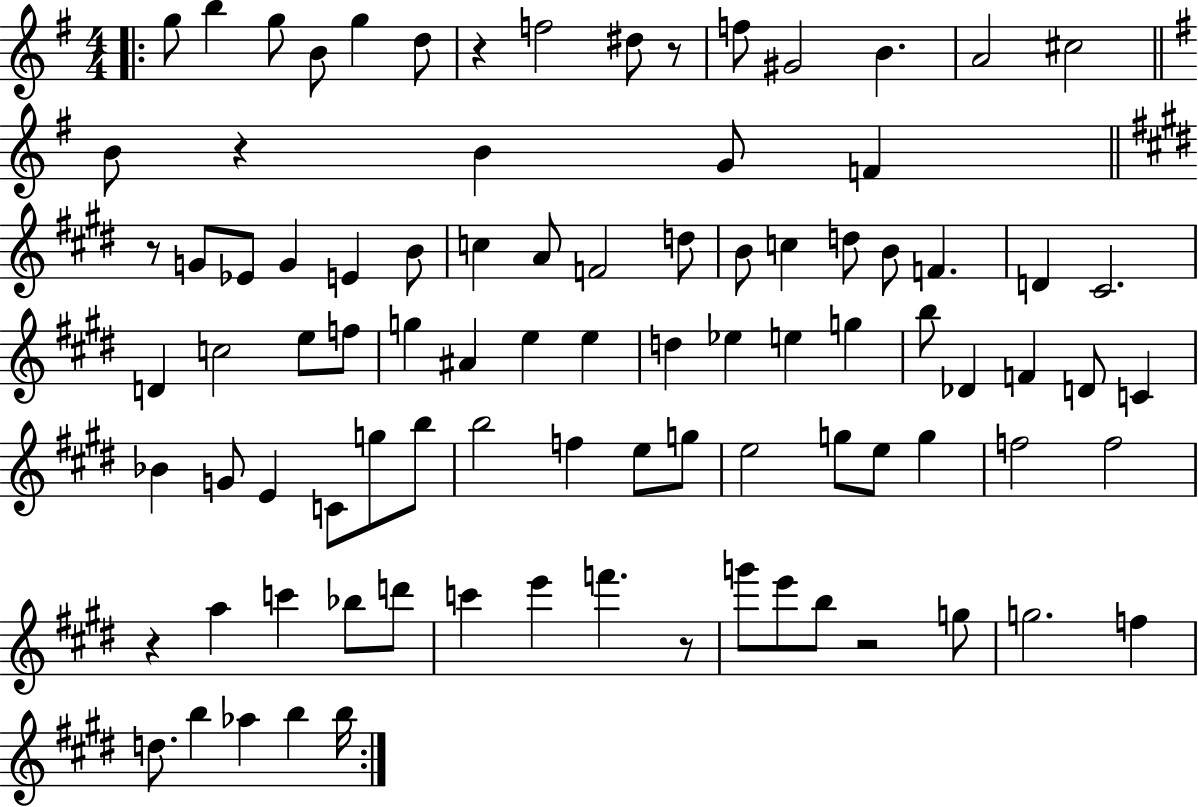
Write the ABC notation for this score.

X:1
T:
M:4/4
L:1/8
K:G
|: g b2 g B g2 d | z2 =f4 ^d z | =f ^G4 B3 | A4 ^c4 ||
K:G
B z2 B2 G =F2 ||
K:E
z =G _E =G2 =E2 B | =c2 A =F4 =d | B =c2 =d B =F3 | =D2 C6 |
=D2 =c4 e =f | =g2 ^A2 e2 e2 | =d2 _e2 =e2 =g2 | b _D2 =F2 =D =C2 |
_B2 =G E2 =C =g =b | b4 =f2 e =g | e4 =g e =g2 | =f4 =f4 |
z2 a2 =c'2 _b =d' | =c'2 e'2 =f'3 z | =g' e' b z4 =g | =g6 =f2 |
=d3/2 b2 _a2 b2 b/2 :|